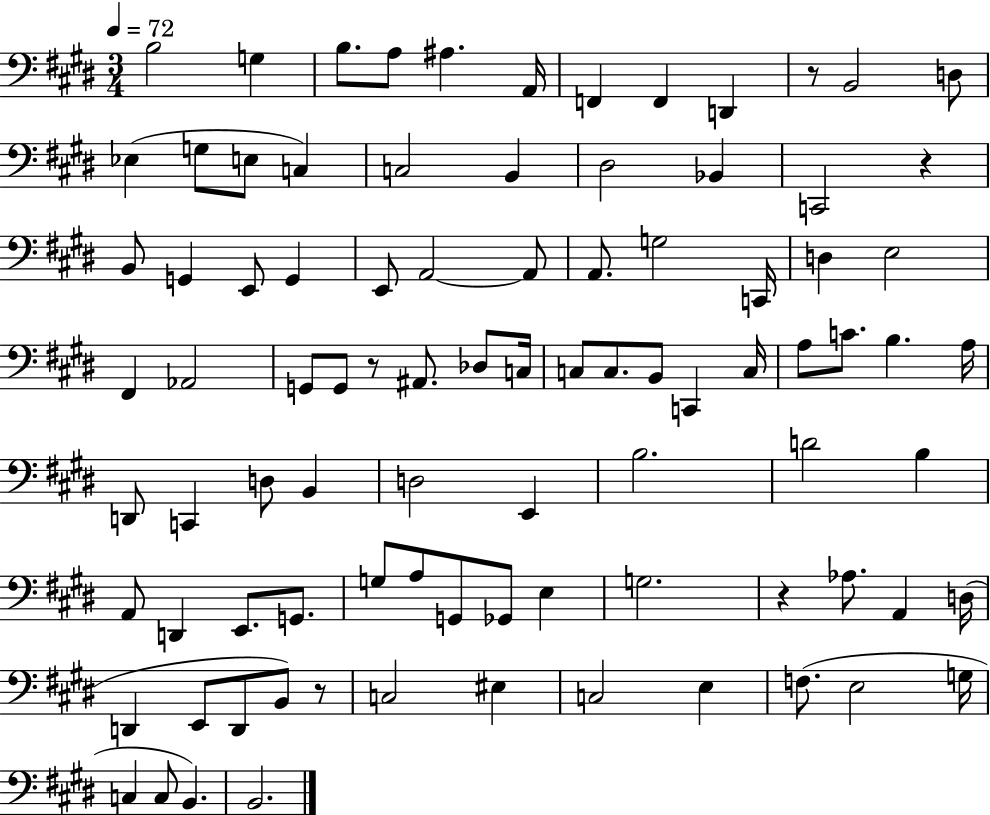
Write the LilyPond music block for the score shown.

{
  \clef bass
  \numericTimeSignature
  \time 3/4
  \key e \major
  \tempo 4 = 72
  b2 g4 | b8. a8 ais4. a,16 | f,4 f,4 d,4 | r8 b,2 d8 | \break ees4( g8 e8 c4) | c2 b,4 | dis2 bes,4 | c,2 r4 | \break b,8 g,4 e,8 g,4 | e,8 a,2~ a,8 | a,8. g2 c,16 | d4 e2 | \break fis,4 aes,2 | g,8 g,8 r8 ais,8. des8 c16 | c8 c8. b,8 c,4 c16 | a8 c'8. b4. a16 | \break d,8 c,4 d8 b,4 | d2 e,4 | b2. | d'2 b4 | \break a,8 d,4 e,8. g,8. | g8 a8 g,8 ges,8 e4 | g2. | r4 aes8. a,4 d16( | \break d,4 e,8 d,8 b,8) r8 | c2 eis4 | c2 e4 | f8.( e2 g16 | \break c4 c8 b,4.) | b,2. | \bar "|."
}